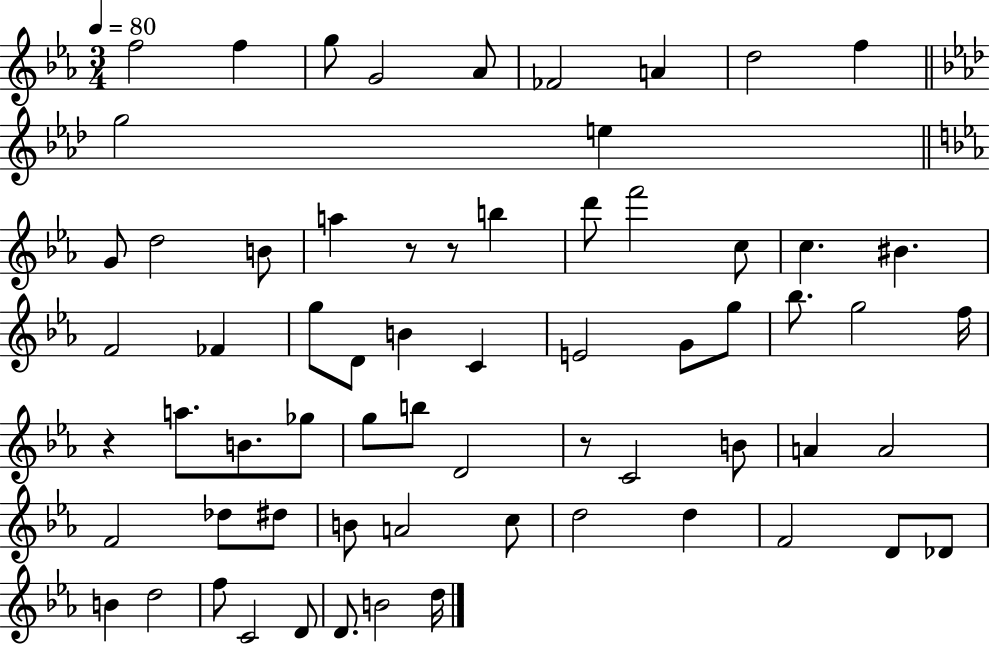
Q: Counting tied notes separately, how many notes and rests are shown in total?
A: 66